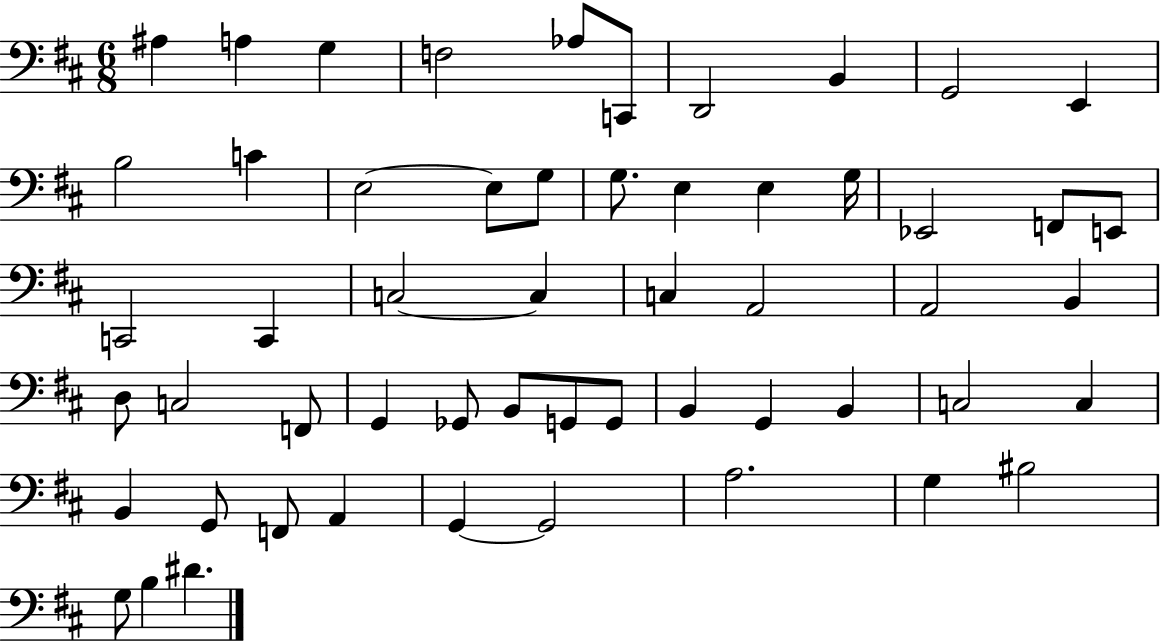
X:1
T:
M:6/8
L:1/8
K:D clef=bass
^A,2 =A,2 G,2 | =F,4 _A, =C,, | D,,4 B,,2 | G,,4 E,,2 |
B,4 =C2 | E,4- E, G, | G,3/2 E,2 E,2 G,/2 | _E,,4 =F,, =E,, |
=C,,4 =C,,2 | =C,4- =C,2 | =C,2 A,,4 | A,,4 B,,2 |
D, =C,4 =F,, | G,,2 _G,, B,, =G,, =G,, | B,,2 G,,2 B,,2 | =C,4 =C,2 |
B,,2 G,, =F,, A,,2 | G,,2- G,,4 | A,6 | G,2 ^B,4 |
G, B,2 ^D3 |]